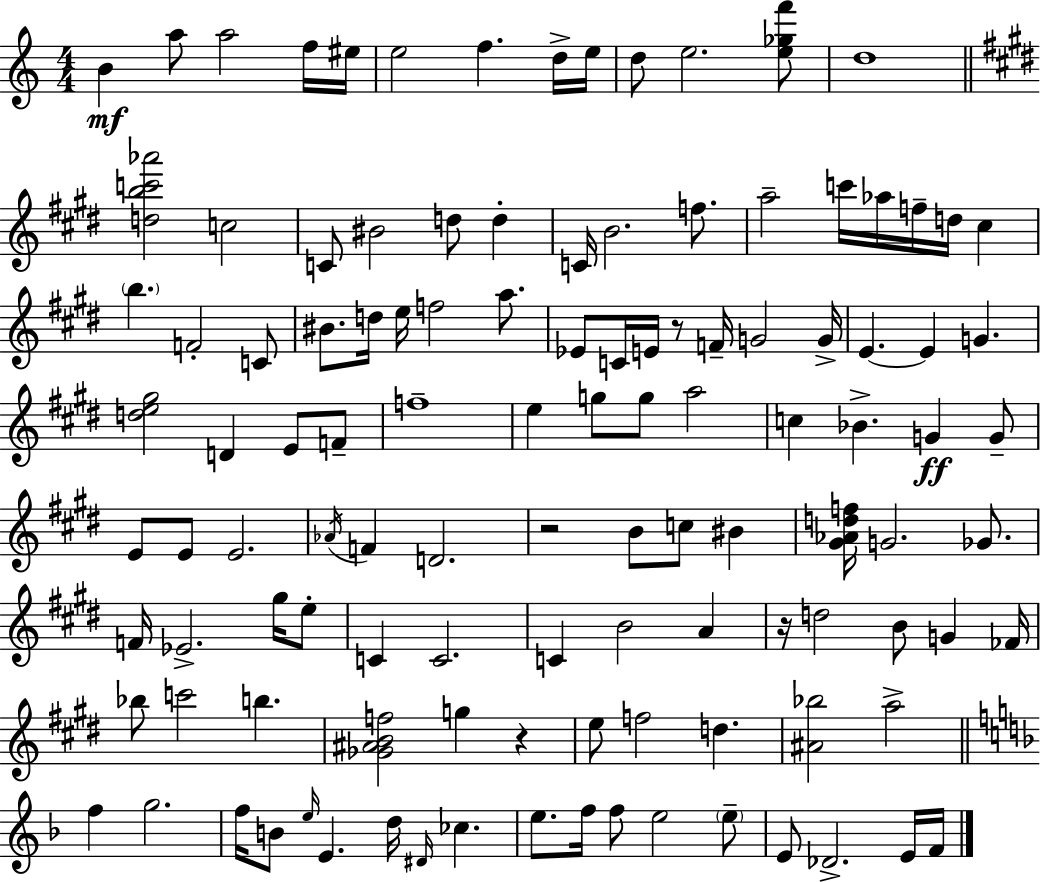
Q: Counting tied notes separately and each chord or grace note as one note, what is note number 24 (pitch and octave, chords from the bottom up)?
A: C6